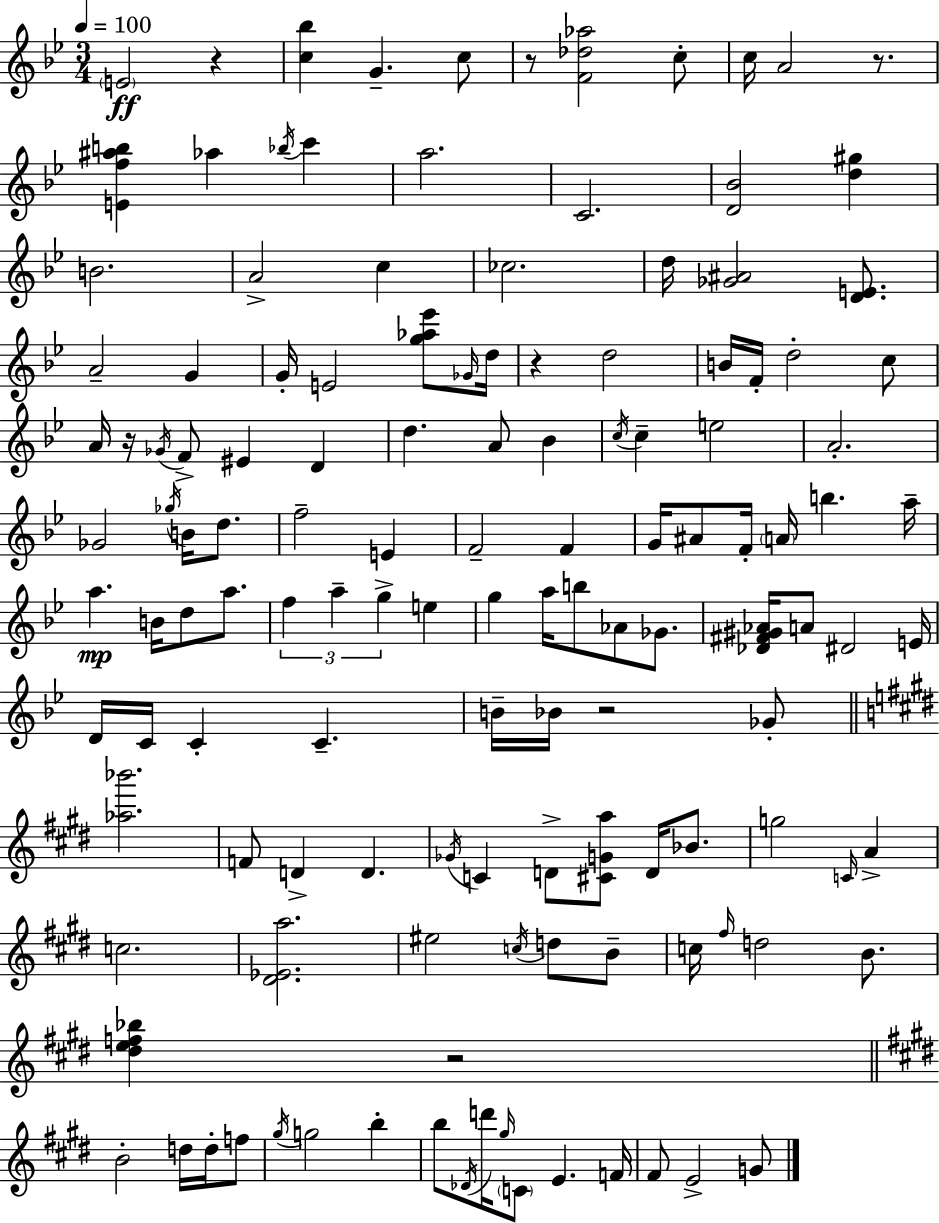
E4/h R/q [C5,Bb5]/q G4/q. C5/e R/e [F4,Db5,Ab5]/h C5/e C5/s A4/h R/e. [E4,F5,A#5,B5]/q Ab5/q {Bb5/s} C6/q A5/h. C4/h. [D4,Bb4]/h [D5,G#5]/q B4/h. A4/h C5/q Cb5/h. D5/s [Gb4,A#4]/h [D4,E4]/e. A4/h G4/q G4/s E4/h [G5,Ab5,Eb6]/e {Gb4/s} D5/s R/q D5/h B4/s F4/s D5/h C5/e A4/s R/s {Gb4/s} F4/e E#4/q D4/q D5/q. A4/e Bb4/q {C5/s} C5/q E5/h A4/h. Gb4/h {Gb5/s} B4/s D5/e. F5/h E4/q F4/h F4/q G4/s A#4/e F4/s A4/s B5/q. A5/s A5/q. B4/s D5/e A5/e. 3(F5/q A5/q G5/q) E5/q G5/q A5/s B5/e Ab4/e Gb4/e. [Db4,F#4,G#4,Ab4]/s A4/e D#4/h E4/s D4/s C4/s C4/q C4/q. B4/s Bb4/s R/h Gb4/e [Ab5,Bb6]/h. F4/e D4/q D4/q. {Gb4/s} C4/q D4/e [C#4,G4,A5]/e D4/s Bb4/e. G5/h {C4/s} A4/q C5/h. [D#4,Eb4,A5]/h. E#5/h {C5/s} D5/e B4/e C5/s {F#5/s} D5/h B4/e. [D#5,E5,F5,Bb5]/q R/h B4/h D5/s D5/s F5/e {G#5/s} G5/h B5/q B5/e {Db4/s} D6/s {G#5/s} C4/e E4/q. F4/s F#4/e E4/h G4/e